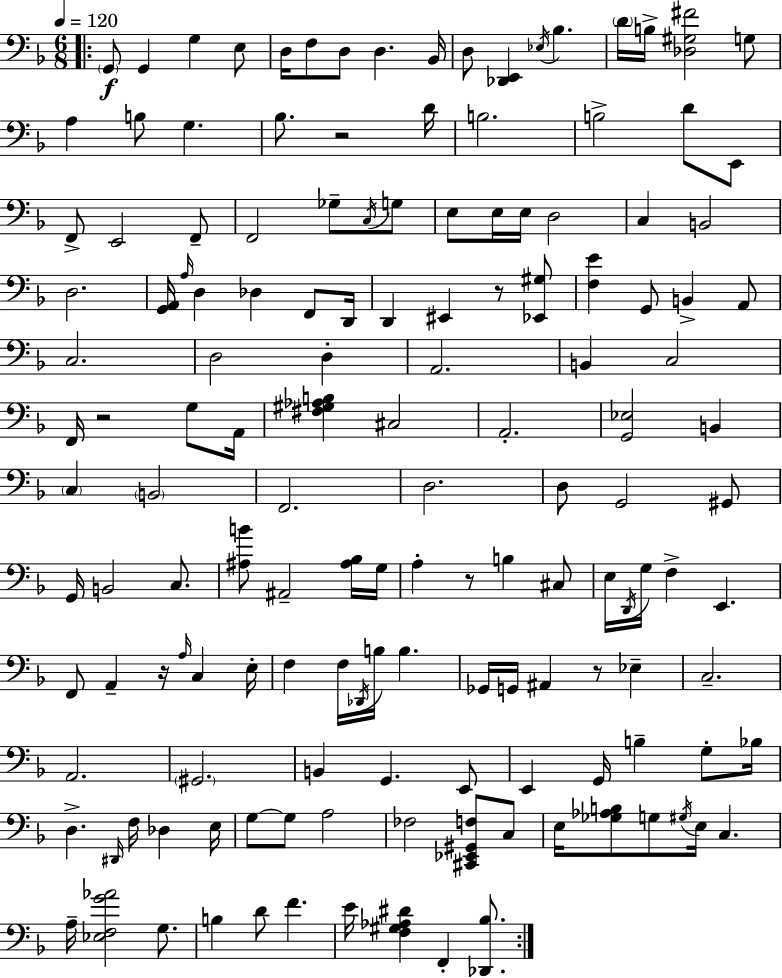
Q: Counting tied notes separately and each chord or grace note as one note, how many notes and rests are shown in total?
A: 147